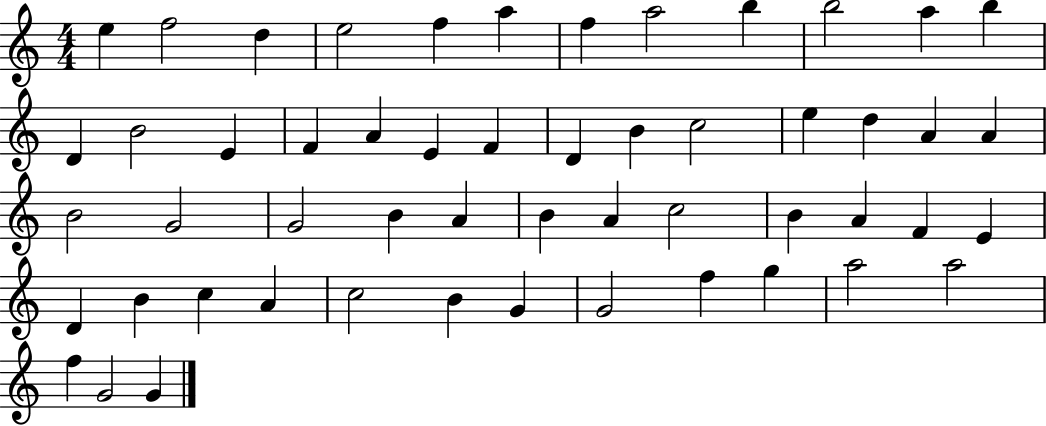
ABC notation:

X:1
T:
M:4/4
L:1/8
K:C
e2 f4 d2 | e4 f2 a2 | f2 a4 b2 | b4 a2 b2 |
D2 B4 E2 | F2 A2 E2 F2 | D2 B2 c4 | e2 d2 A2 A2 |
B4 G4 | G4 B2 A2 | B2 A2 c4 | B2 A2 F2 E2 |
D2 B2 c2 A2 | c4 B2 G2 | G4 f2 g2 | a4 a4 |
f2 G4 G2 |]